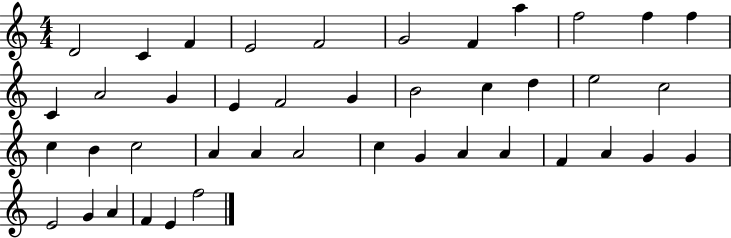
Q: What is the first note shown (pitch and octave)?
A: D4